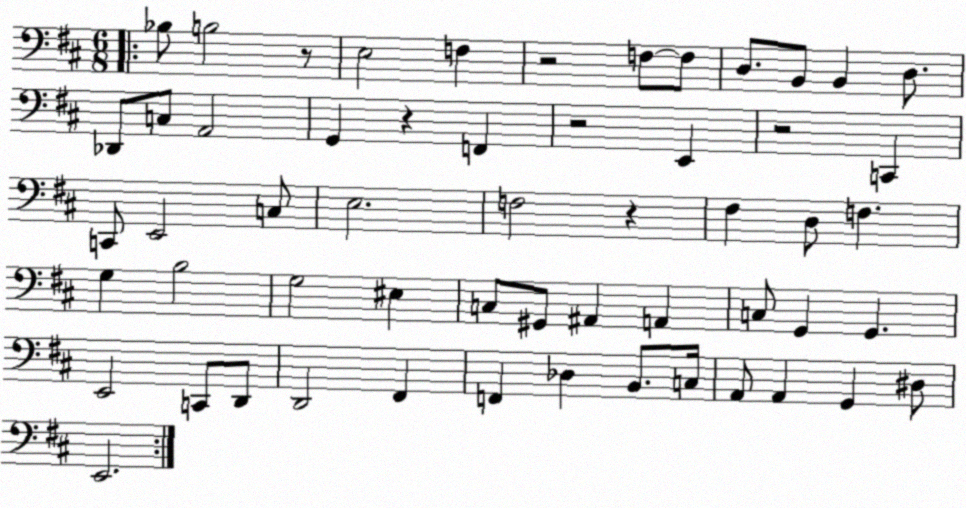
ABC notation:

X:1
T:
M:6/8
L:1/8
K:D clef=bass
|: _B, =B,4 z | E,4 =F,2 | z4 =F,- =F, | D,3/2 B,, B,,2 D,3/2 |
_D,, =C, A,,4 | G,,2 z2 =F,,2 | z4 E,,2 | z4 =C,,2 |
=C,, E,,4 =C, | E,6 | =F,4 z2 | F,2 D, =F,3 |
G,2 B,4 | G,4 ^E,2 | =C, ^G,, ^A,,2 =A,,2 | =C, G,,2 G,,3 |
E,,4 =C,, D,, | D,,4 F,,2 | =F,,2 _D,2 B,,3/2 =C,/2 | A,, A,,2 G,,2 ^D, |
E,,6 :|